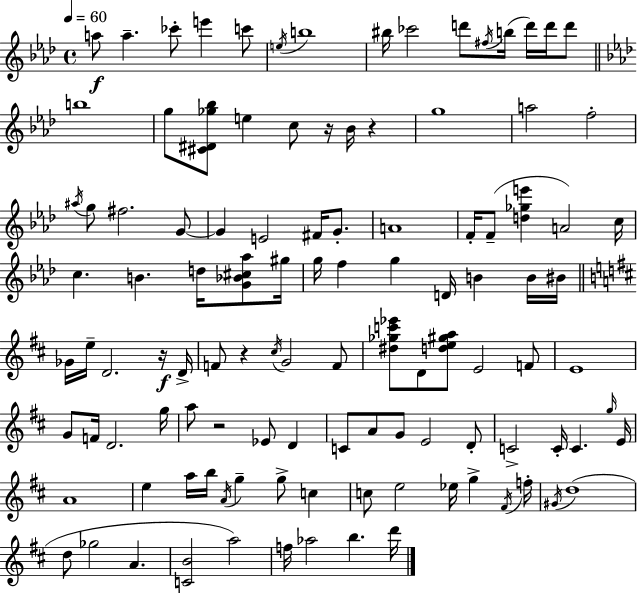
{
  \clef treble
  \time 4/4
  \defaultTimeSignature
  \key aes \major
  \tempo 4 = 60
  a''8\f a''4.-- ces'''8-. e'''4 c'''8 | \acciaccatura { e''16 } b''1 | bis''16 ces'''2 d'''8 \acciaccatura { fis''16 }( b''16 d'''16) d'''16 d'''8 | \bar "||" \break \key f \minor b''1 | g''8 <cis' dis' ges'' bes''>8 e''4 c''8 r16 bes'16 r4 | g''1 | a''2 f''2-. | \break \acciaccatura { ais''16 } g''8 fis''2. g'8~ | g'4 e'2 fis'16 g'8.-. | a'1 | f'16-. f'8--( <d'' ges'' e'''>4 a'2) c''16 | \break c''4. b'4. d''16 <g' bes' cis'' aes''>8 gis''16 | g''16 f''4 g''4 d'16 b'4 b'16 bis'16 | \bar "||" \break \key b \minor ges'16 e''16-- d'2. r16\f d'16-> | f'8 r4 \acciaccatura { cis''16 } g'2 f'8 | <dis'' ges'' c''' ees'''>8 d'8 <d'' e'' gis'' a''>8 e'2 f'8 | e'1 | \break g'8 f'16 d'2. g''16 | a''8 r2 ees'8 d'4 | c'8 a'8 g'8 e'2 d'8-. | c'2-> c'16-. c'4. \grace { g''16 } e'16 | \break a'1 | e''4 a''16 b''16 \acciaccatura { a'16 } g''4-- g''8-> c''4 | c''8 e''2 ees''16 g''4-> \acciaccatura { fis'16 } f''16-. | \acciaccatura { gis'16 } d''1( | \break d''8 ges''2 a'4. | <c' b'>2 a''2) | f''16 aes''2 b''4. d'''16 | \bar "|."
}